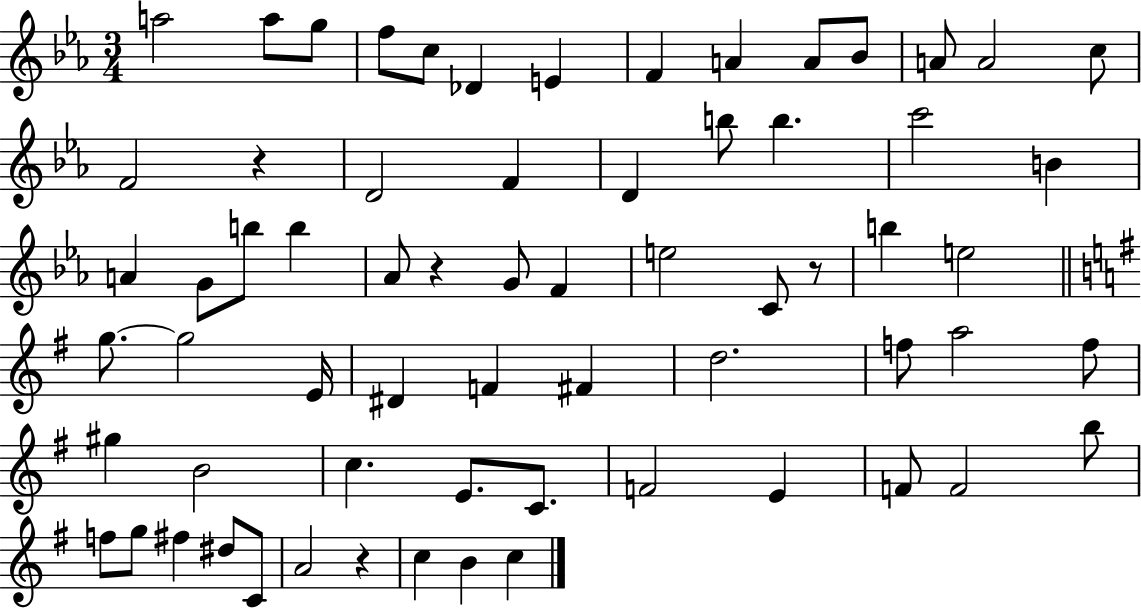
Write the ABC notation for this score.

X:1
T:
M:3/4
L:1/8
K:Eb
=a4 =a g | f c _D2 =E2 | F2 =A2 =A B | =A =A4 c |
F4 z2 | D4 F2 | D2 =b =b3 | c'4 =B2 |
=A2 G =b =b2 | A z2 G F2 | =e4 C z | =b2 =e4 ||
K:Em
g3/2- g4 E/2 | ^D2 =F2 ^F2 | d6 | =f a4 =f |
^g2 B4 | c3 E3/2 C3/2 | =F4 E2 | =F =F4 b |
=f g ^f2 ^d C | A4 z2 | c2 B2 c2 |]